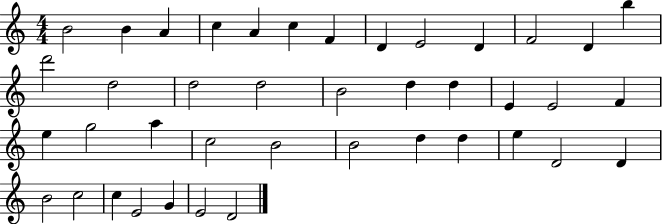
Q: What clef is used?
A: treble